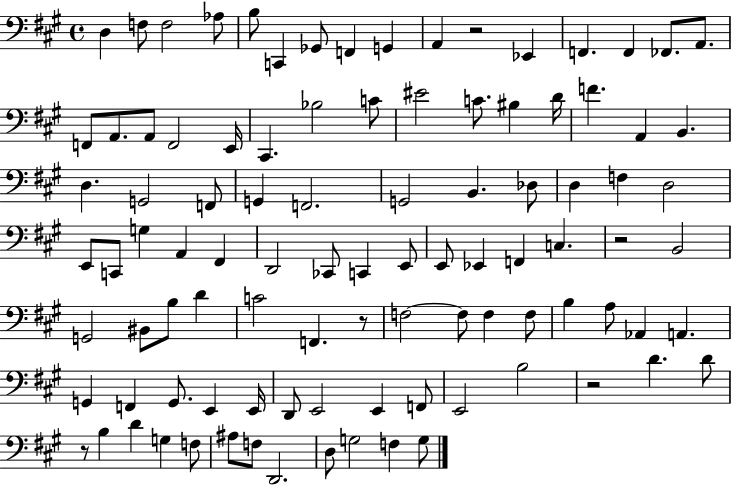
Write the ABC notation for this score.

X:1
T:
M:C
L:1/8
K:A clef=bass
D,2 =F, =F,4 _A, | B, =C,,2 _G,, =F,,2 =G,,2 | A,,2 z4 _E,,2 | =F,,3 =F,,2 _F,,3/2 A,,3/2 |
=F,, A,,3/2 A,, =F,,4 E,,/2 | C,,3 _B,4 =C | ^E4 =C3/2 ^B,2 D/2 | =F3 A,,2 B,,3 |
D,3 =G,,4 =F,, | =G,,2 =F,,6 | =G,,4 B,,3 _D, | D,2 =F,2 D,4 |
E,, =C,, =G,2 A,,2 F,,2 | D,,4 _C,, =C,,2 E,, | E,, _E,,2 =F,,2 =C,3 | z4 B,,4 |
=G,,4 ^B,, =B, D2 | =C4 =F,,3 z | =F,4- =F, =F,2 =F, | B,2 A, _A,,2 =A,,3 |
=G,,2 =F,,2 =G,,3/2 E,,2 E,,/2 | D,, E,,4 E,,2 =F,, | E,,4 B,4 | z4 D3 D |
z B,2 D2 =G,2 =F, | ^A, =F, D,,6 | D, =G,4 =F,2 =G, |]